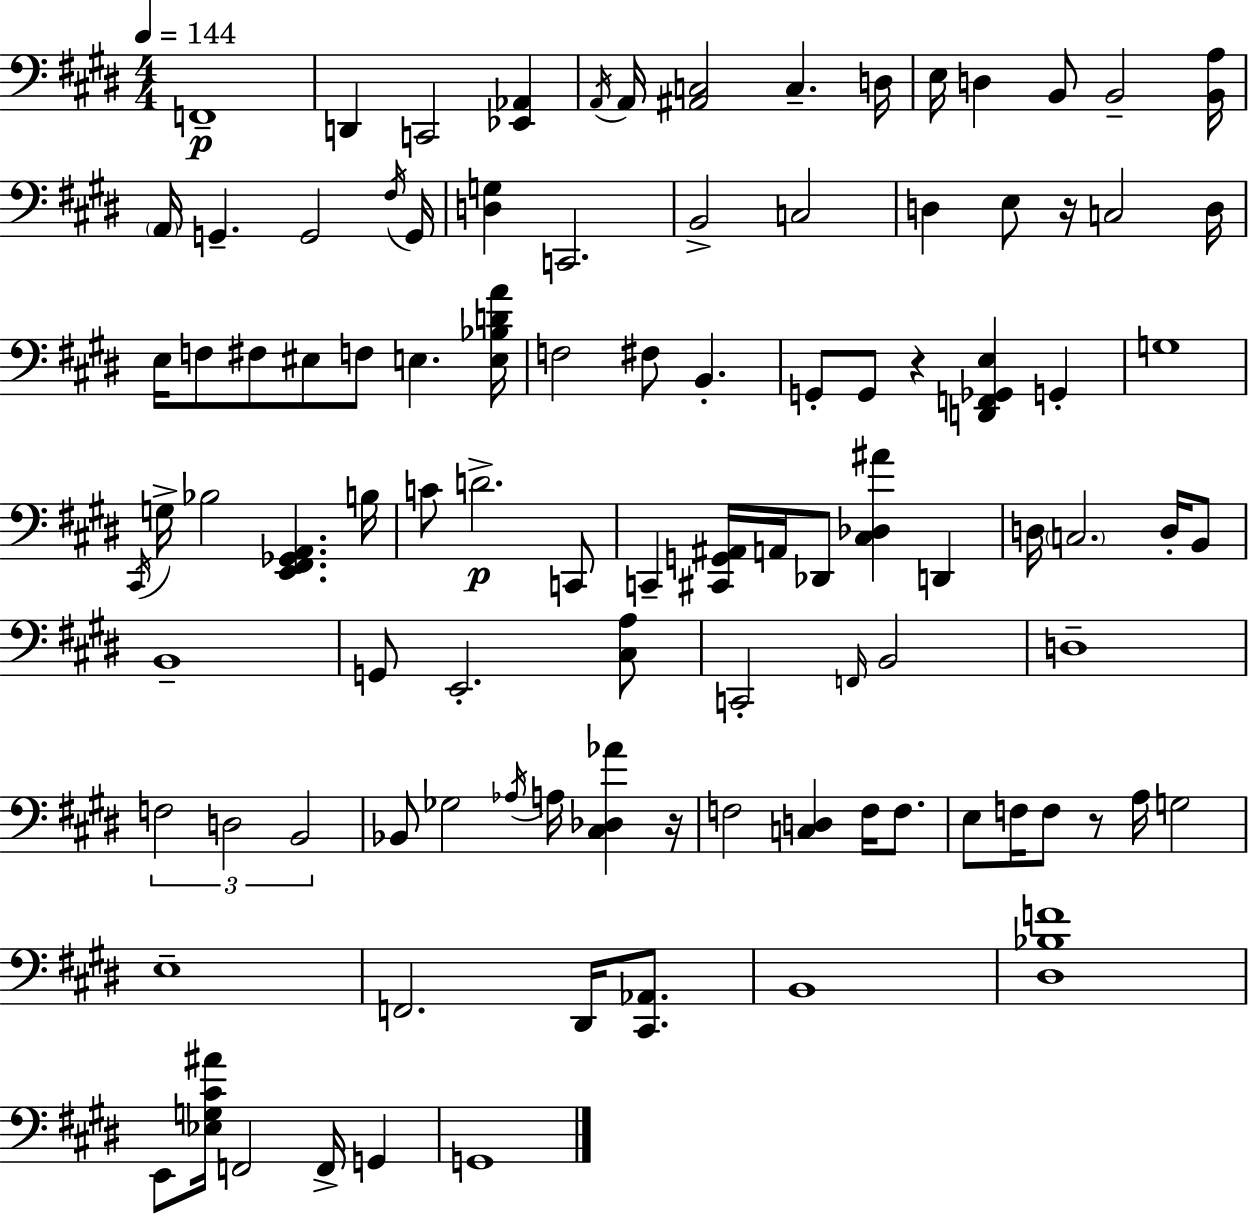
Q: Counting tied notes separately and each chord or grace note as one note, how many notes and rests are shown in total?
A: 101